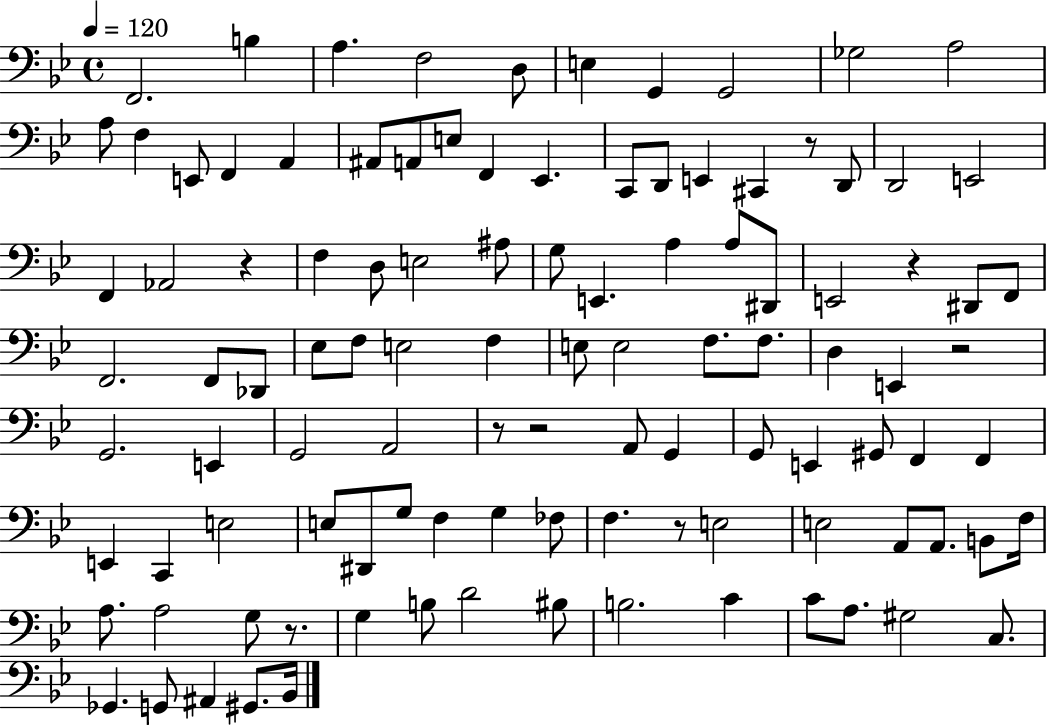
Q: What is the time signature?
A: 4/4